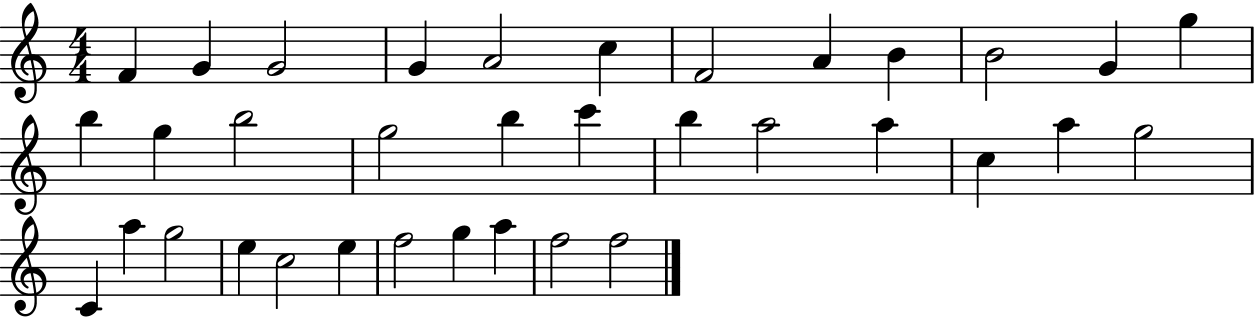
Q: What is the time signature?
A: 4/4